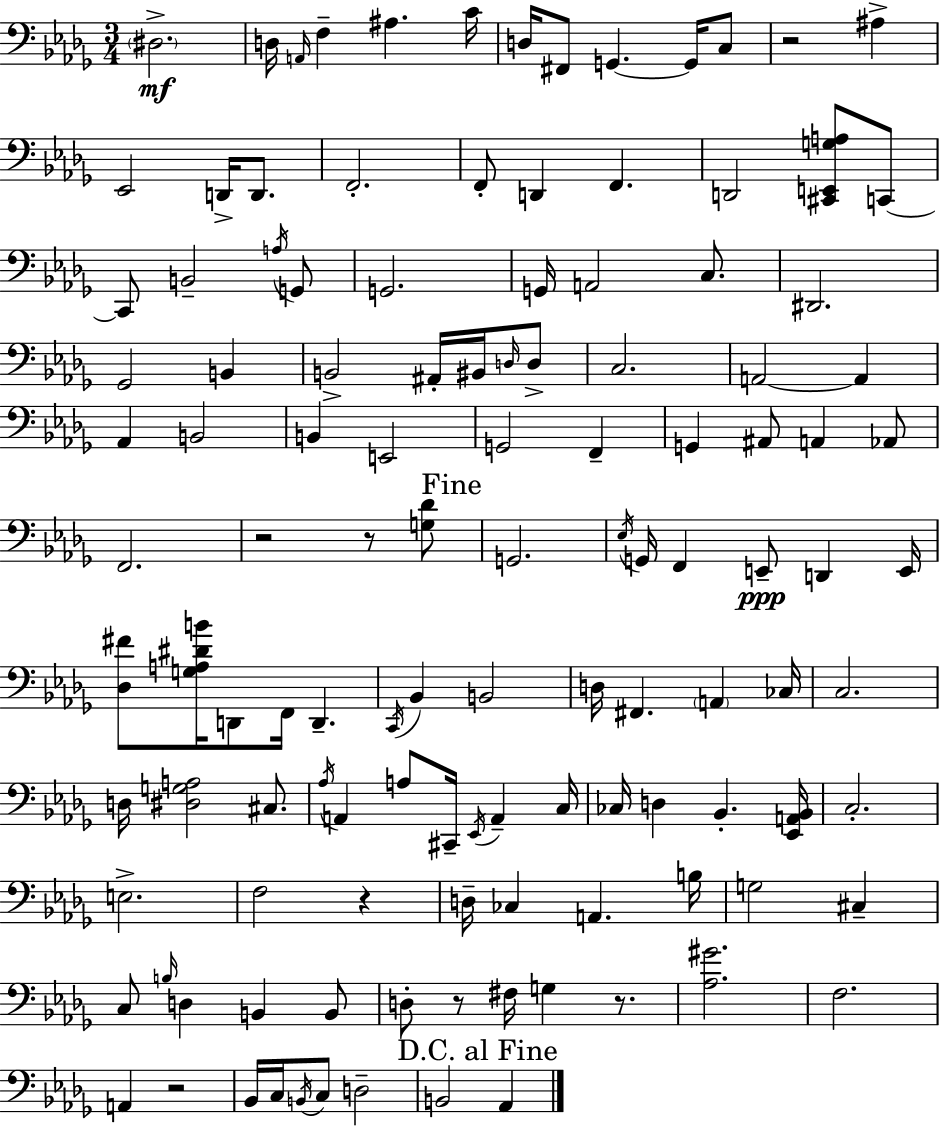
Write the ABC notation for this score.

X:1
T:
M:3/4
L:1/8
K:Bbm clef=bass
!mf!!accent!^D,6 | =D,/2 {=A,,/2} !tenuto!F,2 ^A,3 C/2 | =D,/2 ^F,, =G,,3- =G,,/2 C, | z4 !accent!^A,2 |
E,,4 !accent!=D,,/2 =D,,3/2 | .F,,6 | .F,, =D,,2 F,,3 | =D,,4 [^C,,=E,,=G,=A,] =C,,- |
C,, !tenuto!=B,,4 {/=A,/2} =G,, | =G,,6 | =G,,/2 =A,,4 C,3/2 | ^D,,6 |
G,,4 =B,,2 | !accent!=B,,4 .^A,,/2 ^B,,/2 {=D,/2} !accent!=D, | C,6 | =A,,4- =A,,2 |
A,,2 =B,,4 | =B,,2 =E,,4 | =G,,4 !tenuto!F,,2 | =G,,2 ^A,, =A,,2 _A,, |
F,,6 | z4 z [=G,D] "^Fine"| =G,,6 | {/E,/2} =G,,/2 F,,2 !ppp!!tenuto!=E,, =D,,2 =E,,/2 |
[D,^F] [=G,=A,^D=B]/2 =D,, =F,,/2 !tenuto!=D,,3 | {/C,,/2} B,,2 =B,,4 | =D,/2 ^F,,3 =A,,2 _C,/2 | C,6 |
=D,/2 [^D,=G,=A,]4 ^C,3/2 | {/A,/2} =A,,2 =A, !tenuto!^C,,/2 {/E,,/2} !tenuto!=A,,2 =C,/2 | _C,/2 =D,2 .B,,3 [E,,=A,,B,,]/2 | .C,6 |
!accent!=E,6 | F,4 z2 | !tenuto!=D,/2 _C,2 =A,,3 =B,/2 | =G,4 !tenuto!^C,2 |
C, {=B,/2} =D,2 =B,,2 =B,, | .=D, z ^F,/2 =G,2 z3/2 | [A,^G]6 | F,6 |
=A,,2 z4 | B,,/2 C,/2 {/=B,,/2} C, !tenuto!=D,4 | =B,,4 A,,2 "^D.C. al Fine"|]